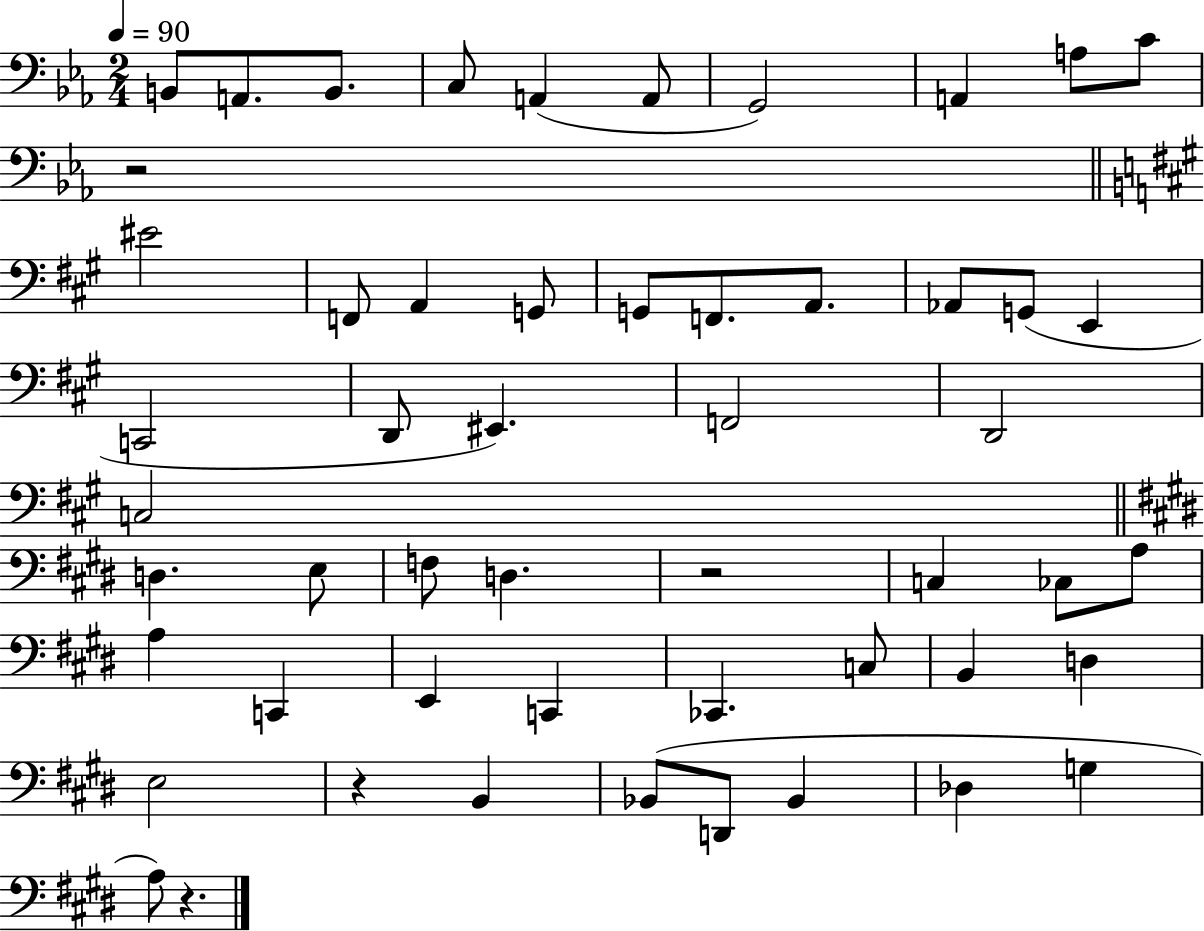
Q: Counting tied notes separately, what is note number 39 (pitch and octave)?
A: C3